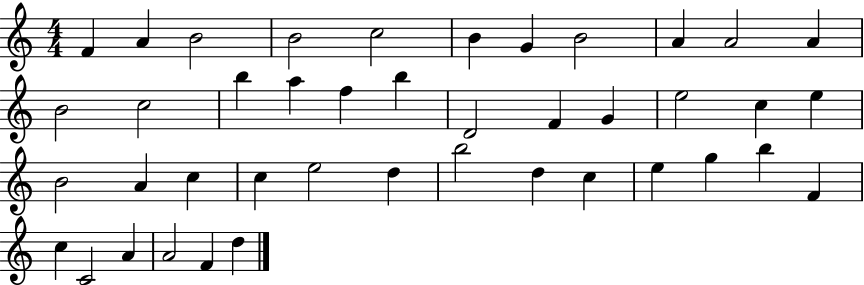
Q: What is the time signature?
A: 4/4